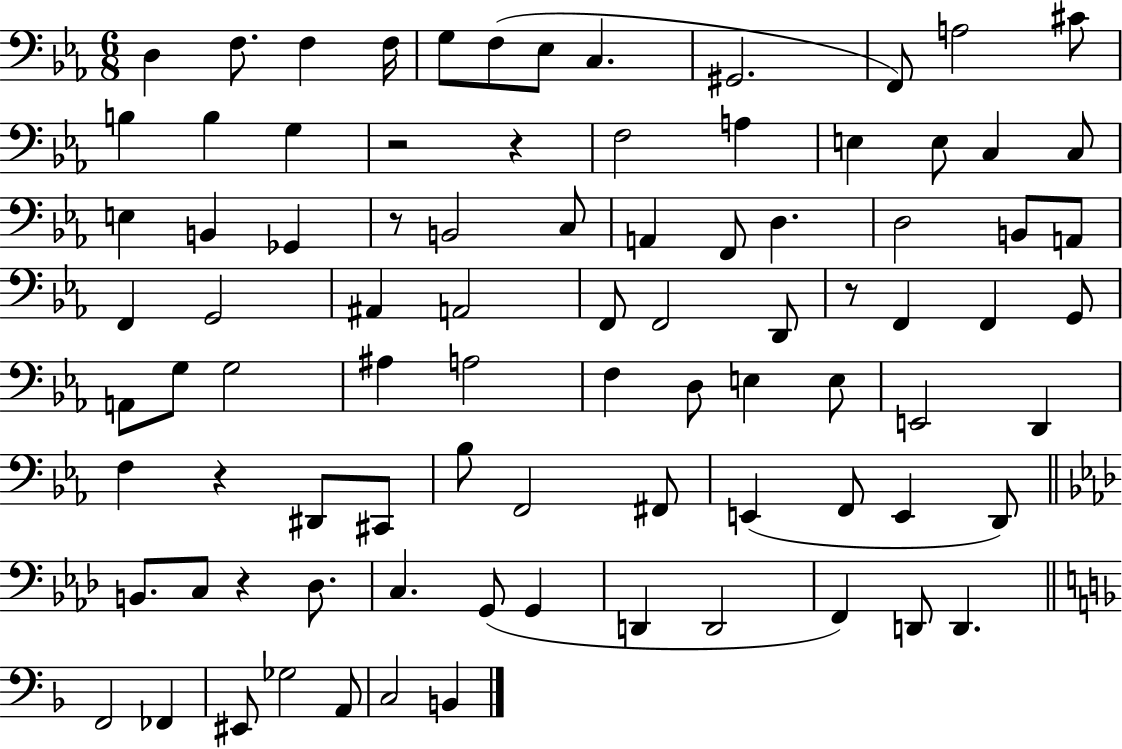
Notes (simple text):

D3/q F3/e. F3/q F3/s G3/e F3/e Eb3/e C3/q. G#2/h. F2/e A3/h C#4/e B3/q B3/q G3/q R/h R/q F3/h A3/q E3/q E3/e C3/q C3/e E3/q B2/q Gb2/q R/e B2/h C3/e A2/q F2/e D3/q. D3/h B2/e A2/e F2/q G2/h A#2/q A2/h F2/e F2/h D2/e R/e F2/q F2/q G2/e A2/e G3/e G3/h A#3/q A3/h F3/q D3/e E3/q E3/e E2/h D2/q F3/q R/q D#2/e C#2/e Bb3/e F2/h F#2/e E2/q F2/e E2/q D2/e B2/e. C3/e R/q Db3/e. C3/q. G2/e G2/q D2/q D2/h F2/q D2/e D2/q. F2/h Fb2/q E#2/e Gb3/h A2/e C3/h B2/q